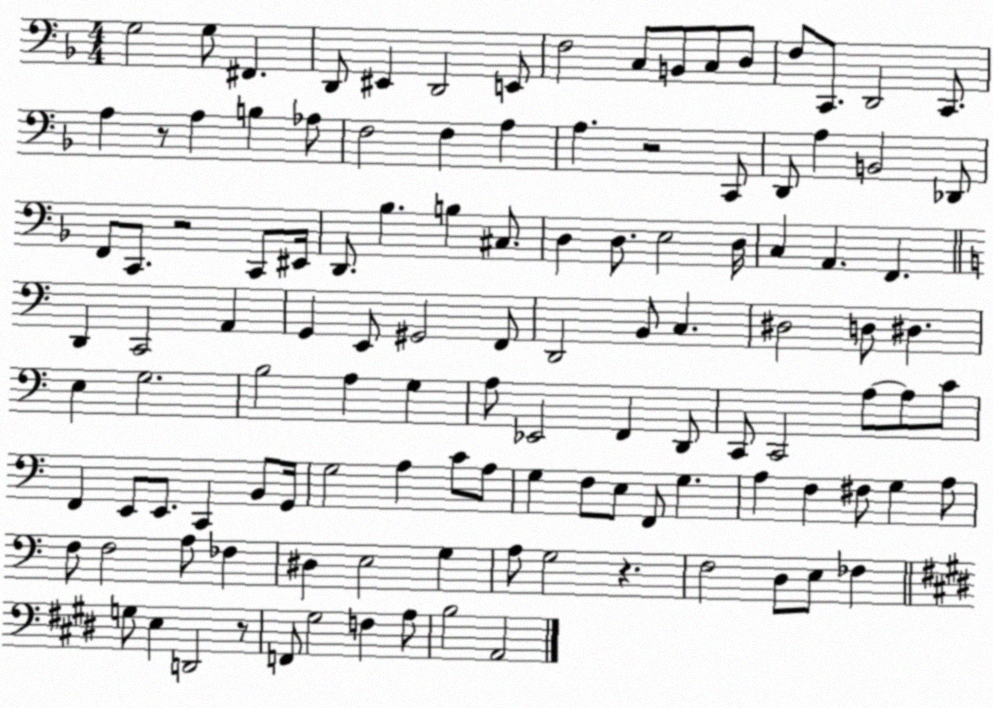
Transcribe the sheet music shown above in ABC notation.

X:1
T:
M:4/4
L:1/8
K:F clef=bass
G,4 G, ^F,,3 | D,, ^E,,2 D,,4 =E,, | F,4 C, =B,, C, D, | F, C,,3/2 D,,4 C,,3/2 |
A,2 z A,2 =B,2 _A, | F,4 F,2 A,2 | A,3 z4 C,, | D,, A,2 =B,,4 _D,, |
F,, C,,3/2 z4 C,, ^E,,/2 | D,,3/2 B,3 =B,2 ^C,3/2 | D,2 D,3/2 E,4 D,/2 | C,2 A,,3 F,,3 ||
K:C clef=bass
D,,2 C,,4 A,,2 | G,,2 E,, ^G,,4 F,, | D,,4 B,, C,3 | ^D,4 =D, ^D,3 |
E,2 G,6 | B,4 A,2 G,2 | A, _E,,4 F,,2 D,, | C,, C,,4 A,- A, C |
F,,2 E,, E,,3/2 C,,2 B,, G,,/2 | G,4 A,2 C A, | G,2 F, E, F,, G,3 | A,2 F,2 ^F, G,2 A, |
F, F,4 A, _F,2 | ^D,2 E,4 G,2 | A, G,4 z3 | F,4 D, E, _F,2 ||
K:E clef=bass
=G, E,2 =D,,4 z | =F,, G,4 =F,2 A, | B,4 A,,4 |]